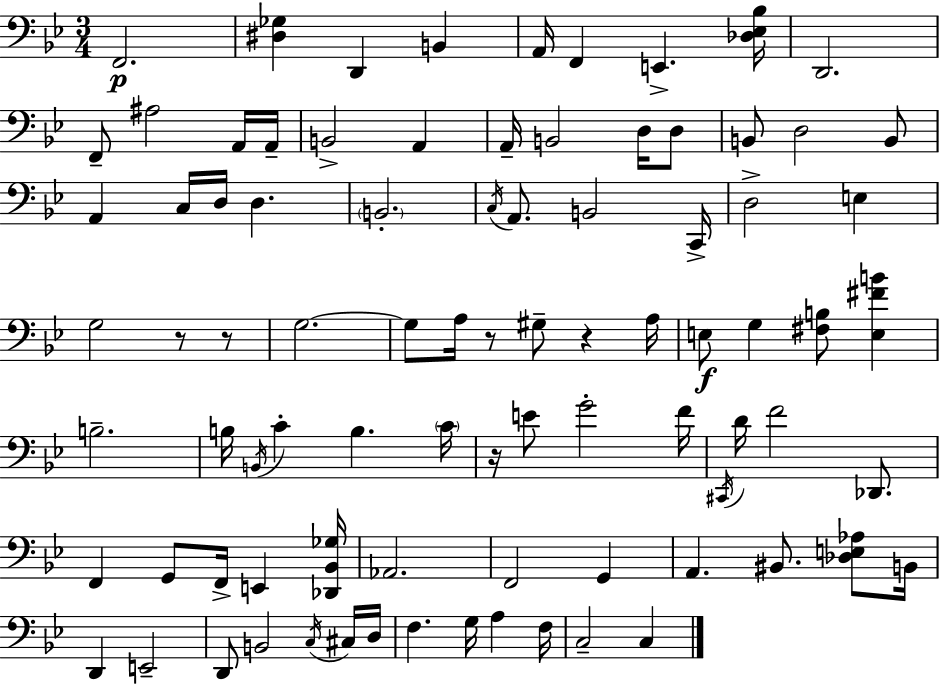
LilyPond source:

{
  \clef bass
  \numericTimeSignature
  \time 3/4
  \key bes \major
  f,2.\p | <dis ges>4 d,4 b,4 | a,16 f,4 e,4.-> <des ees bes>16 | d,2. | \break f,8-- ais2 a,16 a,16-- | b,2-> a,4 | a,16-- b,2 d16 d8 | b,8 d2 b,8 | \break a,4 c16 d16 d4. | \parenthesize b,2.-. | \acciaccatura { c16 } a,8. b,2 c,16-> | d2-> e4 | \break g2 r8 r8 | g2.~ | g8 a16 r8 gis8-- r4 a16 | e8\f g4 <fis b>8 <e fis' b'>4 | \break b2.-- | b16 \acciaccatura { b,16 } c'4-. b4. \parenthesize c'16 | r16 e'8 g'2-. f'16 | \acciaccatura { cis,16 } d'16 f'2 des,8. | \break f,4 g,8 f,16-> e,4 <des, bes, ges>16 | aes,2. | f,2 g,4 | a,4. bis,8. <des e aes>8 b,16 | \break d,4 e,2-- | d,8 b,2 \acciaccatura { c16 } cis16 d16 | f4. g16 a4 f16 | c2-- c4 | \break \bar "|."
}